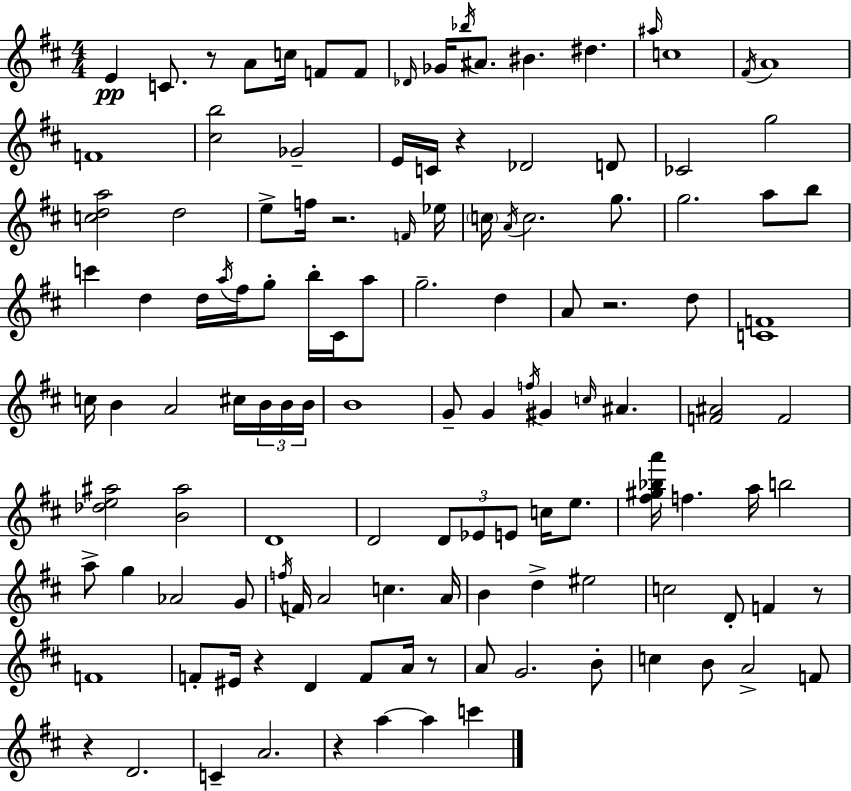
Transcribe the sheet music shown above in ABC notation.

X:1
T:
M:4/4
L:1/8
K:D
!pp!E2 =C3/2 z A =c/2 =F =F | {_D/2} _G/2 {/_b/2} ^A3/2 ^B3 ^d3 | {^a/2} =c8 | {/F/2} A8 |
=F8 | [cb]4 !tenuto!_G4 | E/2 =C/2 z2 _D4 =D | _C4 g4 |
[=cda]4 d4 | !accent!e =f/2 z6 {=F/2} _e/2 | =c/2 {/A/2} =c6 g3/2 | g6 a b |
=c'2 d2 d/2 {/a/2} f/2 .g .b/2 ^C/2 a | !tenuto!g6 d2 | A z6 d | [=C=F]8 |
=c/2 B2 A4 ^c/2 (3B/2 B/2 B/2 | B8 | !tenuto!G G2 {/=f/2} ^G2 {=c/2} ^A3 | [=F^A]4 =F4 |
[_de^a]4 [B^a]4 | D8 | D4 (3D _E =E =c/2 =e3/2 | [f^g_ba']/2 =f3 a/2 =b4 |
!accent!a g2 _A4 G | {/=f/2} =F/2 A4 =c3 A/2 | B2 !accent!d2 ^e4 | =c4 .D =F2 z |
=F8 | .=F ^E/2 z2 D2 =F A/2 z | A G6 .B | =c2 B !accent!A4 =F |
z2 D6 | !tenuto!=C2 A6 | z2 a2- a2 =c'2 |]